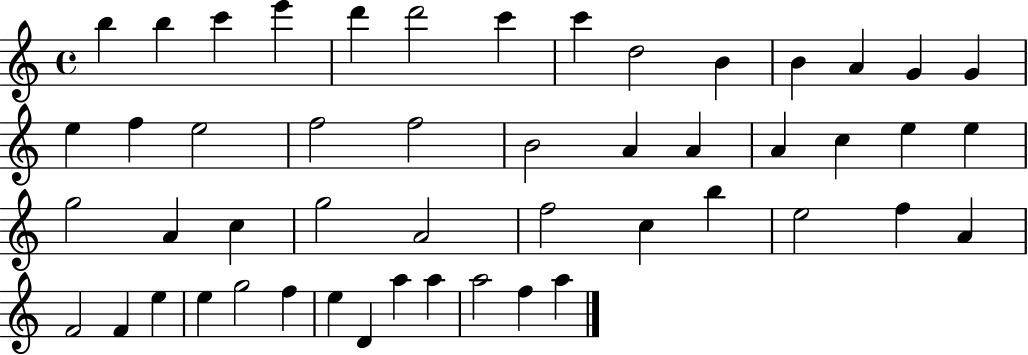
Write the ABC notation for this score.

X:1
T:
M:C
L:1/8
K:C
b2 b2 c'2 e'2 | d'2 d'4 c'2 | c'2 d4 B2 | B2 A2 G2 G2 |
e2 f2 e4 | f4 f4 | B4 A2 A2 | A2 c2 e2 e2 |
g4 A2 c2 | g4 A4 | f4 c2 b2 | e4 f2 A2 |
F4 F2 e2 | e2 g4 f2 | e2 D2 a2 a2 | a4 f2 a2 |]